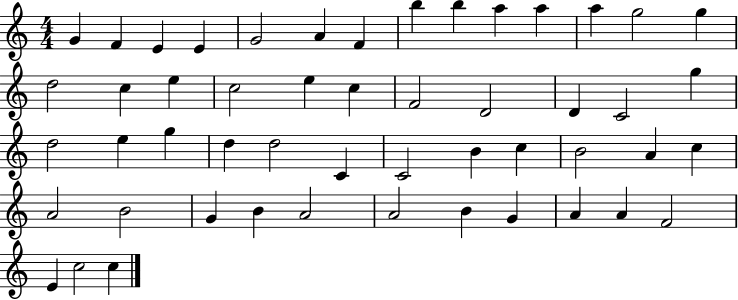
X:1
T:
M:4/4
L:1/8
K:C
G2 F2 E2 E2 | G4 A2 F2 | b2 b2 a2 a2 | a2 g4 g2 |
d4 c2 e2 | c4 e2 c2 | F4 D4 | D2 C4 g2 |
d4 e2 g2 | d2 d4 C2 | C4 B2 c2 | B4 A2 c2 |
A4 B4 | G2 B2 A4 | A4 B2 G2 | A2 A2 F4 |
E2 c4 c2 |]